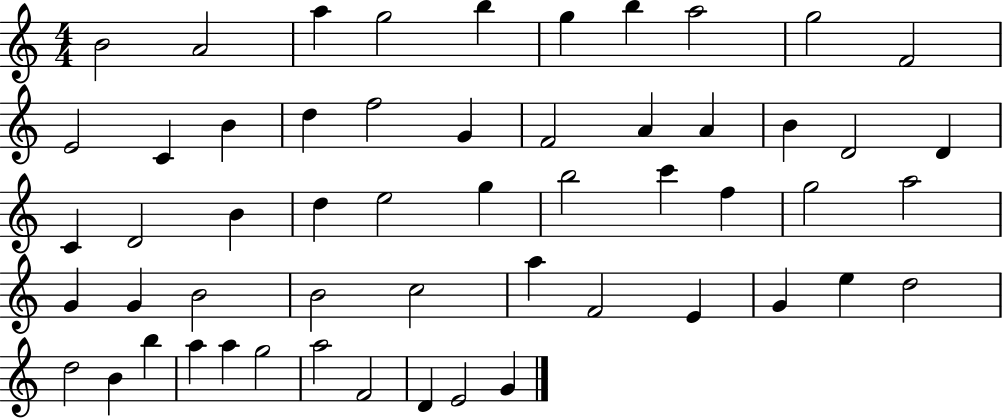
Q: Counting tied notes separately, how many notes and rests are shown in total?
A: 55